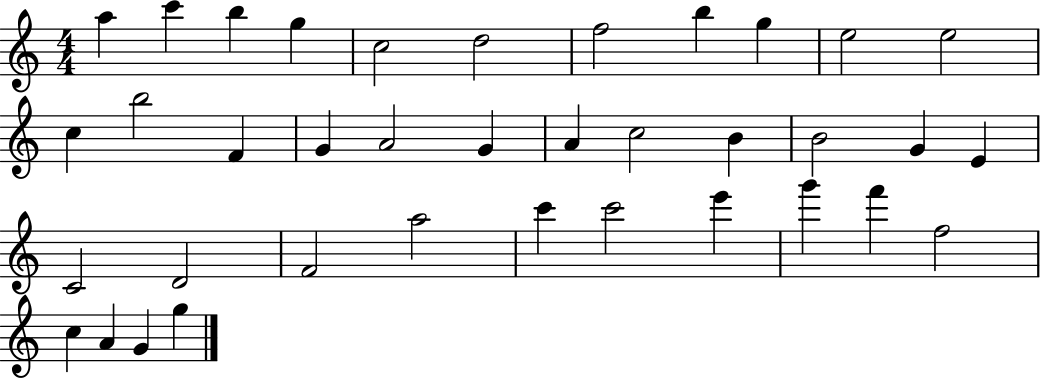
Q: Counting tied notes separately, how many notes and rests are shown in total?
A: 37